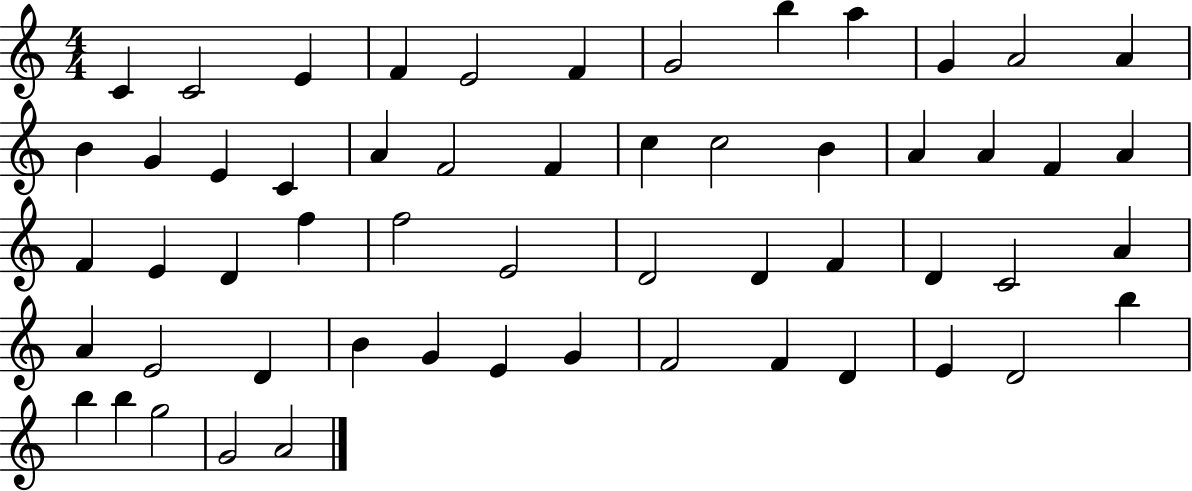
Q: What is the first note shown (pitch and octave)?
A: C4